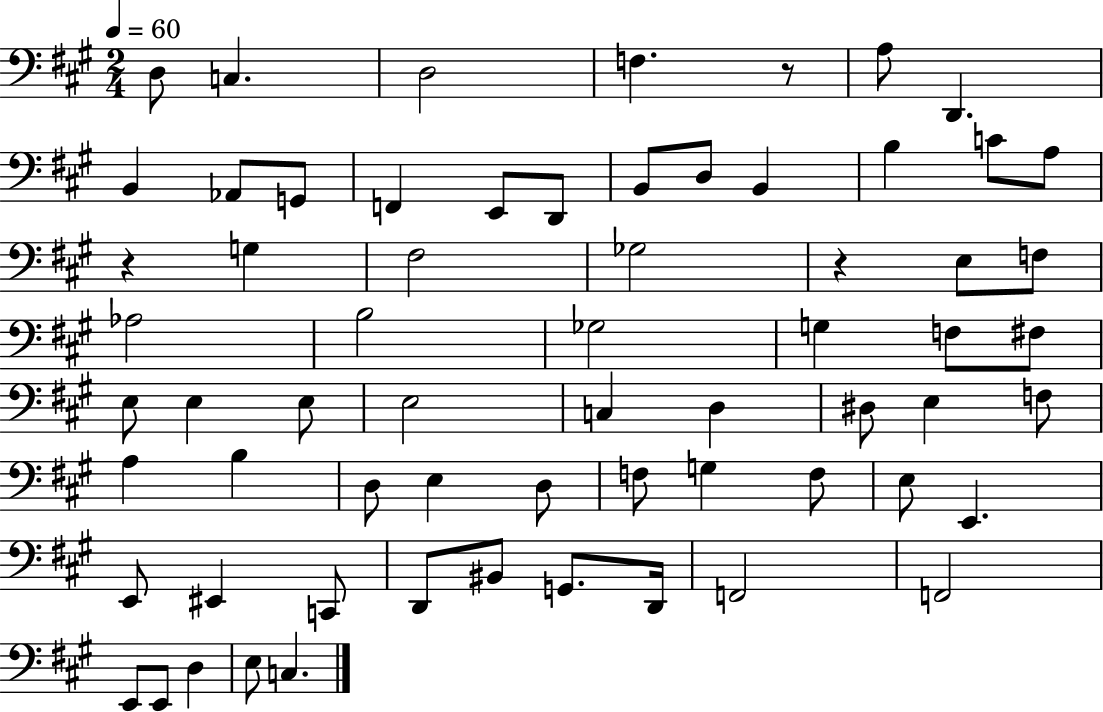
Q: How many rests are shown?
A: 3